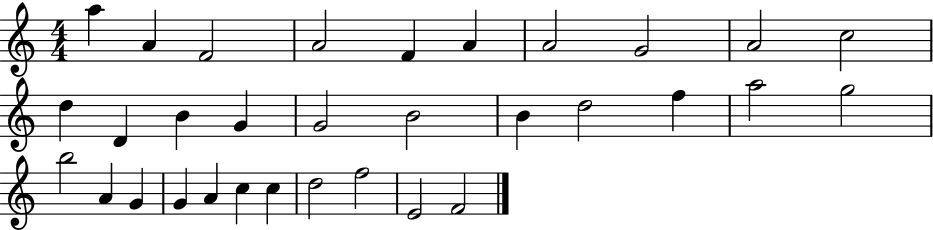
{
  \clef treble
  \numericTimeSignature
  \time 4/4
  \key c \major
  a''4 a'4 f'2 | a'2 f'4 a'4 | a'2 g'2 | a'2 c''2 | \break d''4 d'4 b'4 g'4 | g'2 b'2 | b'4 d''2 f''4 | a''2 g''2 | \break b''2 a'4 g'4 | g'4 a'4 c''4 c''4 | d''2 f''2 | e'2 f'2 | \break \bar "|."
}